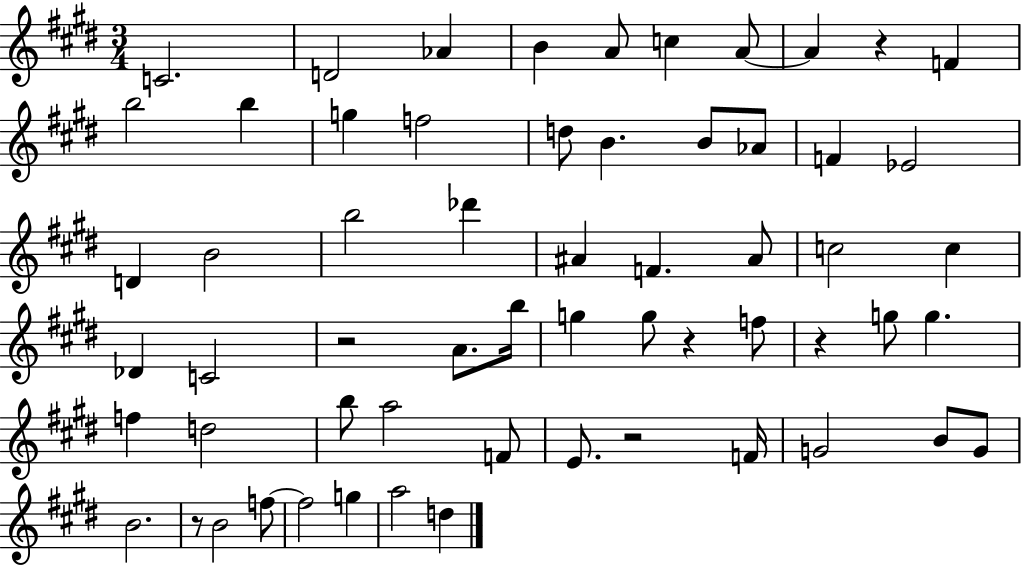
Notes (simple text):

C4/h. D4/h Ab4/q B4/q A4/e C5/q A4/e A4/q R/q F4/q B5/h B5/q G5/q F5/h D5/e B4/q. B4/e Ab4/e F4/q Eb4/h D4/q B4/h B5/h Db6/q A#4/q F4/q. A#4/e C5/h C5/q Db4/q C4/h R/h A4/e. B5/s G5/q G5/e R/q F5/e R/q G5/e G5/q. F5/q D5/h B5/e A5/h F4/e E4/e. R/h F4/s G4/h B4/e G4/e B4/h. R/e B4/h F5/e F5/h G5/q A5/h D5/q